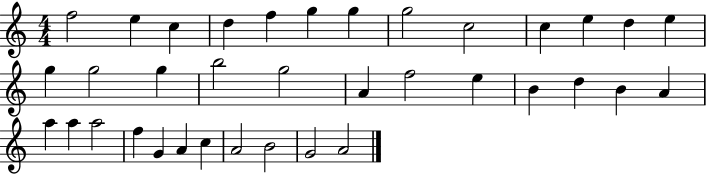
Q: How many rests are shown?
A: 0